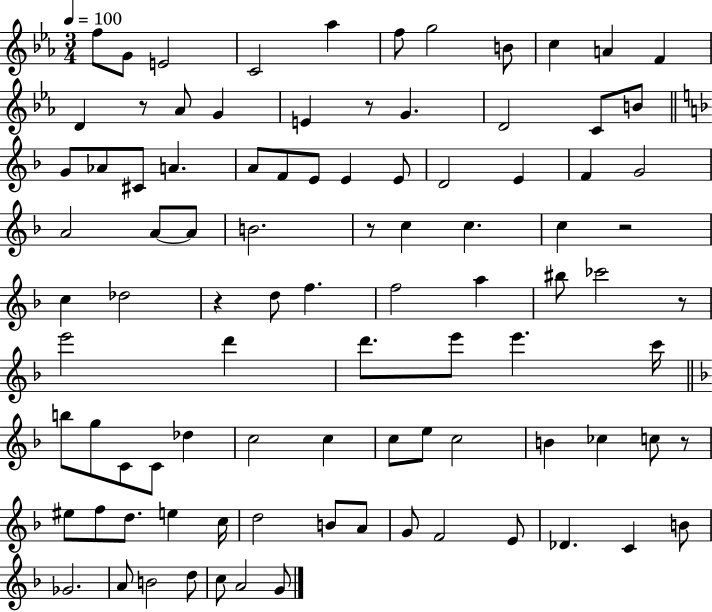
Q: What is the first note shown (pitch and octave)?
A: F5